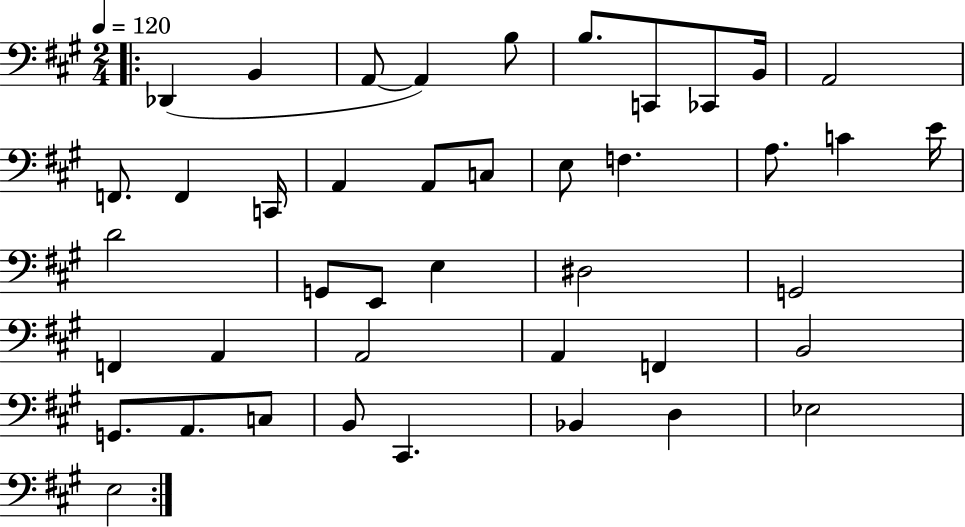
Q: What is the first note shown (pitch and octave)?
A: Db2